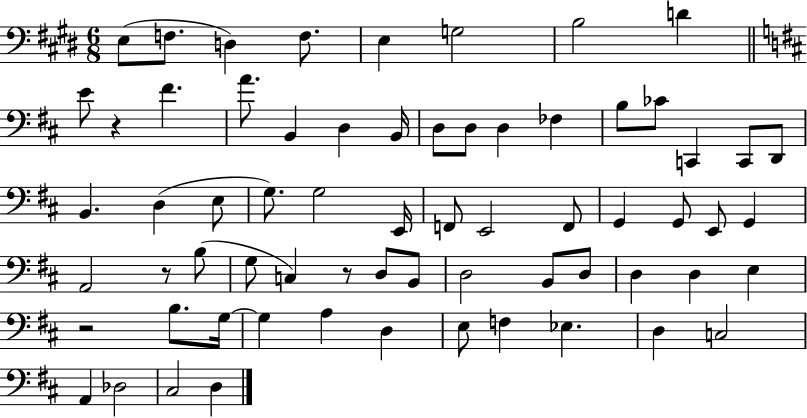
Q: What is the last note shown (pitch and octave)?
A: D3